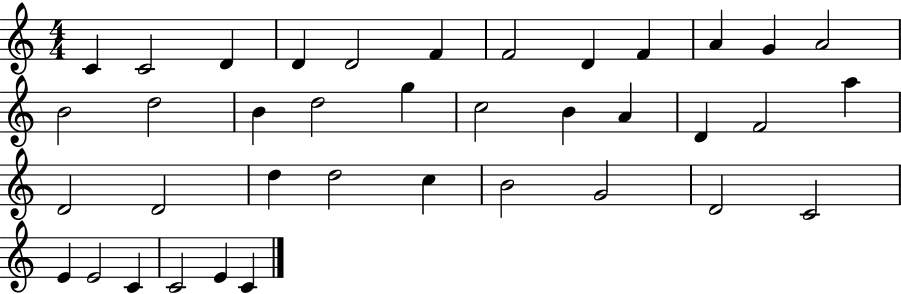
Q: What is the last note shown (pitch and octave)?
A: C4